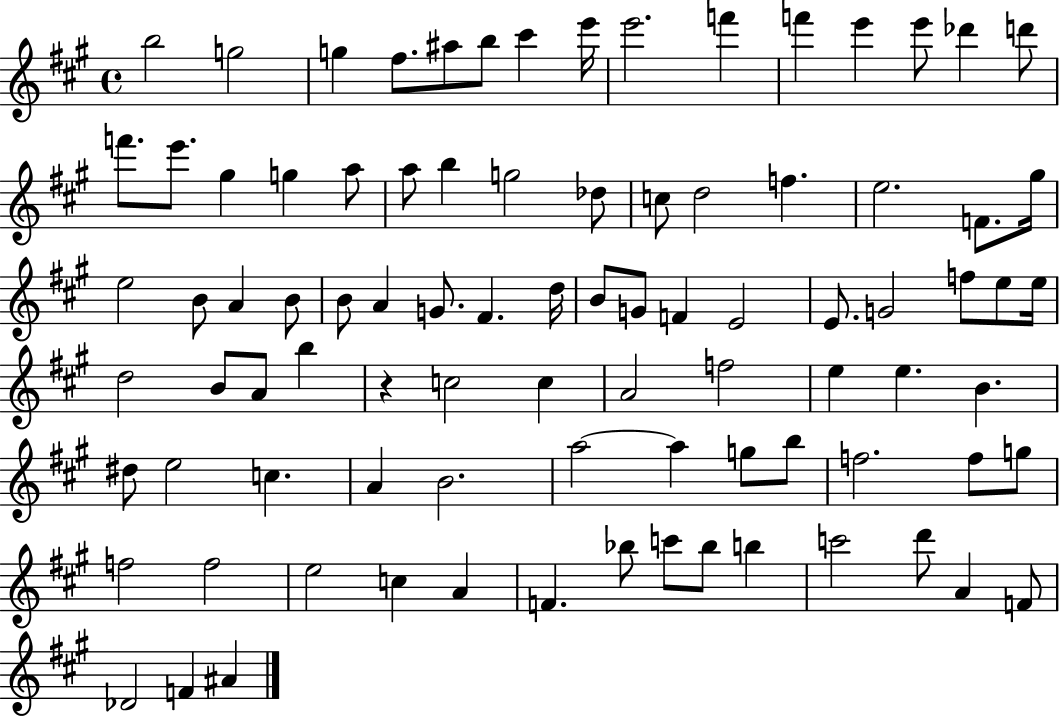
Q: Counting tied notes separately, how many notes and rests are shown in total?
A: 89